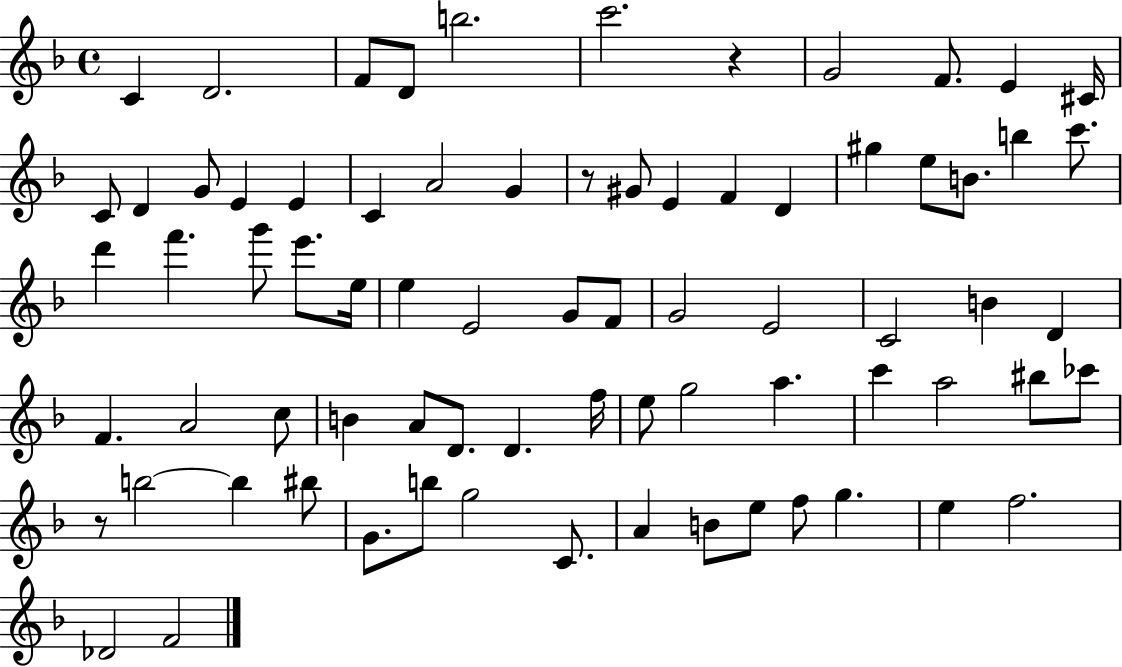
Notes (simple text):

C4/q D4/h. F4/e D4/e B5/h. C6/h. R/q G4/h F4/e. E4/q C#4/s C4/e D4/q G4/e E4/q E4/q C4/q A4/h G4/q R/e G#4/e E4/q F4/q D4/q G#5/q E5/e B4/e. B5/q C6/e. D6/q F6/q. G6/e E6/e. E5/s E5/q E4/h G4/e F4/e G4/h E4/h C4/h B4/q D4/q F4/q. A4/h C5/e B4/q A4/e D4/e. D4/q. F5/s E5/e G5/h A5/q. C6/q A5/h B#5/e Cb6/e R/e B5/h B5/q B#5/e G4/e. B5/e G5/h C4/e. A4/q B4/e E5/e F5/e G5/q. E5/q F5/h. Db4/h F4/h